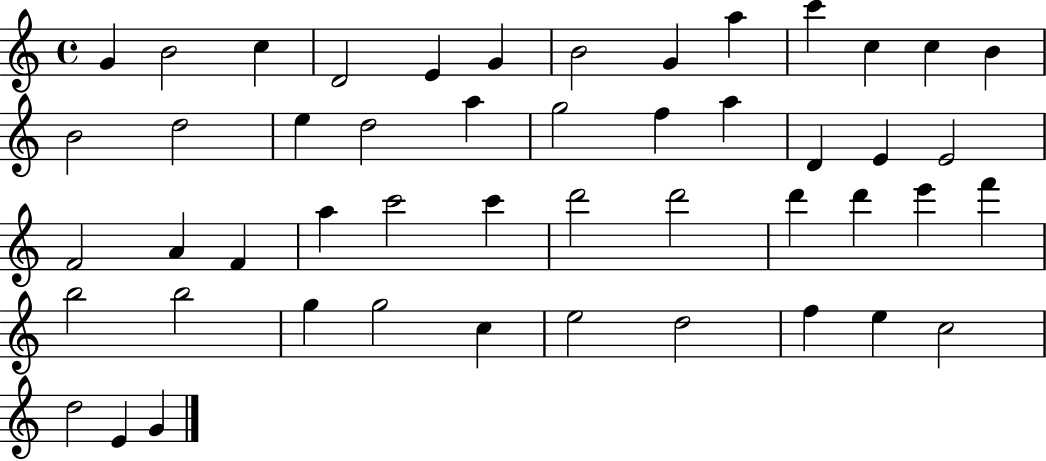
{
  \clef treble
  \time 4/4
  \defaultTimeSignature
  \key c \major
  g'4 b'2 c''4 | d'2 e'4 g'4 | b'2 g'4 a''4 | c'''4 c''4 c''4 b'4 | \break b'2 d''2 | e''4 d''2 a''4 | g''2 f''4 a''4 | d'4 e'4 e'2 | \break f'2 a'4 f'4 | a''4 c'''2 c'''4 | d'''2 d'''2 | d'''4 d'''4 e'''4 f'''4 | \break b''2 b''2 | g''4 g''2 c''4 | e''2 d''2 | f''4 e''4 c''2 | \break d''2 e'4 g'4 | \bar "|."
}